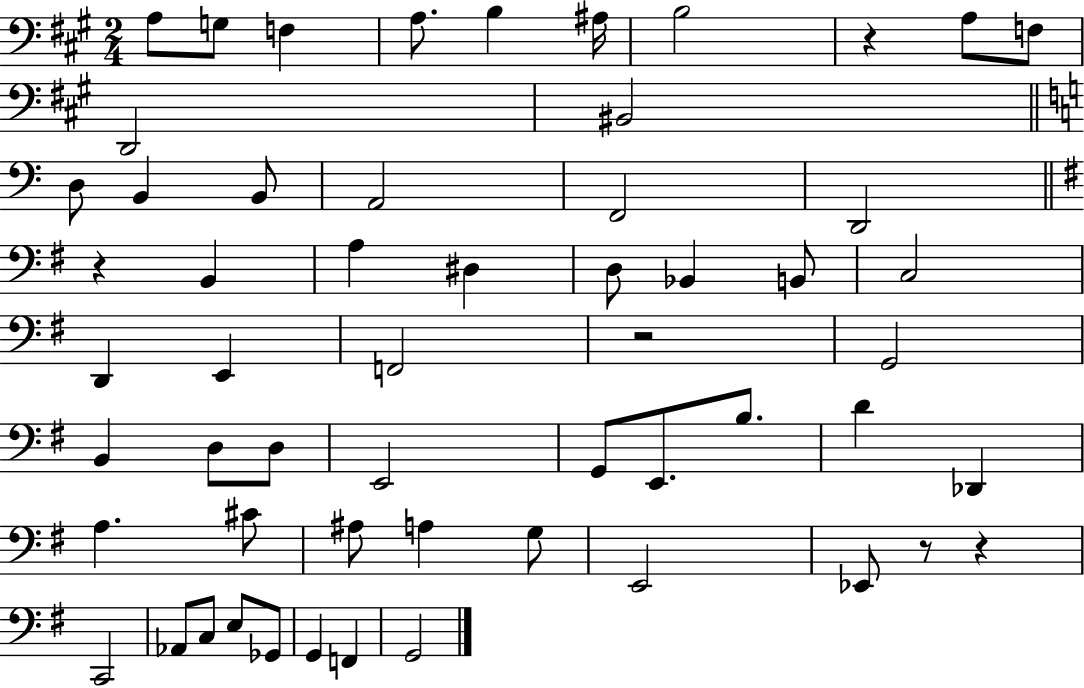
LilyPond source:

{
  \clef bass
  \numericTimeSignature
  \time 2/4
  \key a \major
  a8 g8 f4 | a8. b4 ais16 | b2 | r4 a8 f8 | \break d,2 | bis,2 | \bar "||" \break \key c \major d8 b,4 b,8 | a,2 | f,2 | d,2 | \break \bar "||" \break \key e \minor r4 b,4 | a4 dis4 | d8 bes,4 b,8 | c2 | \break d,4 e,4 | f,2 | r2 | g,2 | \break b,4 d8 d8 | e,2 | g,8 e,8. b8. | d'4 des,4 | \break a4. cis'8 | ais8 a4 g8 | e,2 | ees,8 r8 r4 | \break c,2 | aes,8 c8 e8 ges,8 | g,4 f,4 | g,2 | \break \bar "|."
}